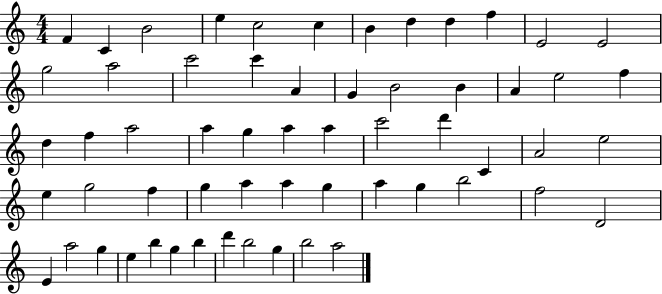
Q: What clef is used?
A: treble